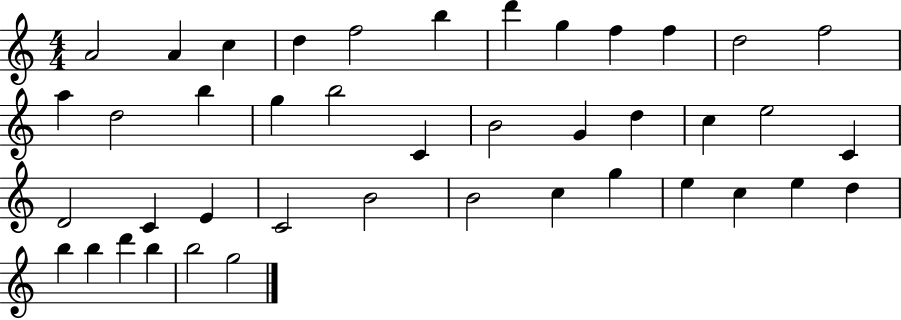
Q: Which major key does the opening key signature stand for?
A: C major